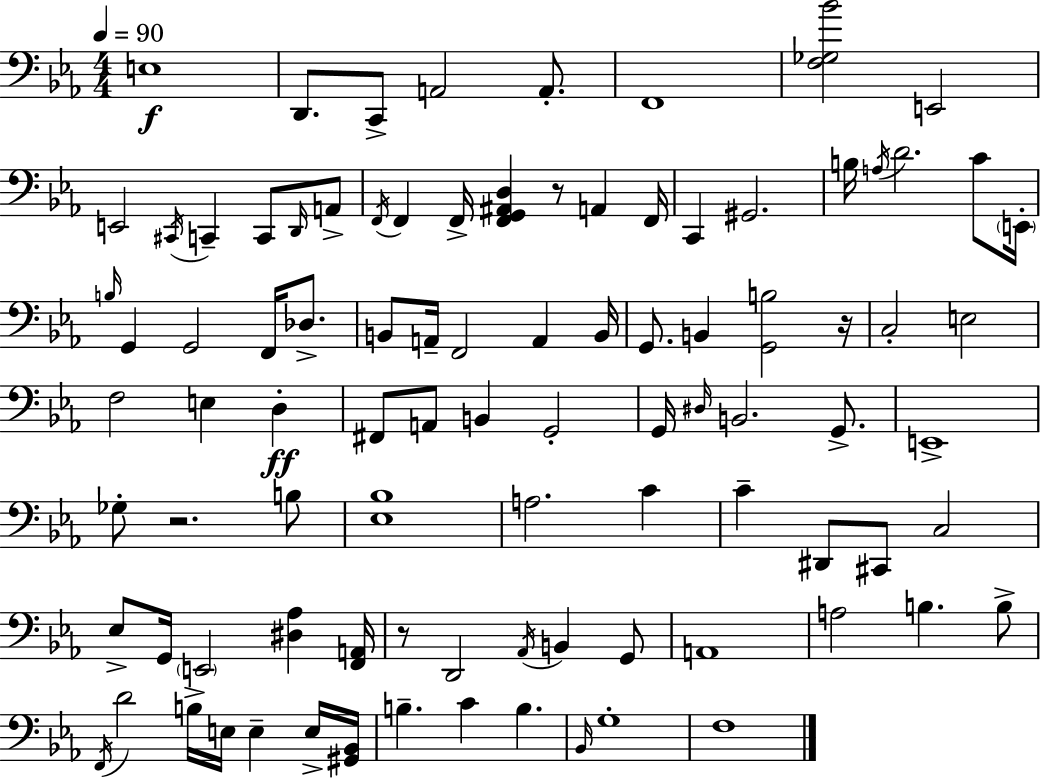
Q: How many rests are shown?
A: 4